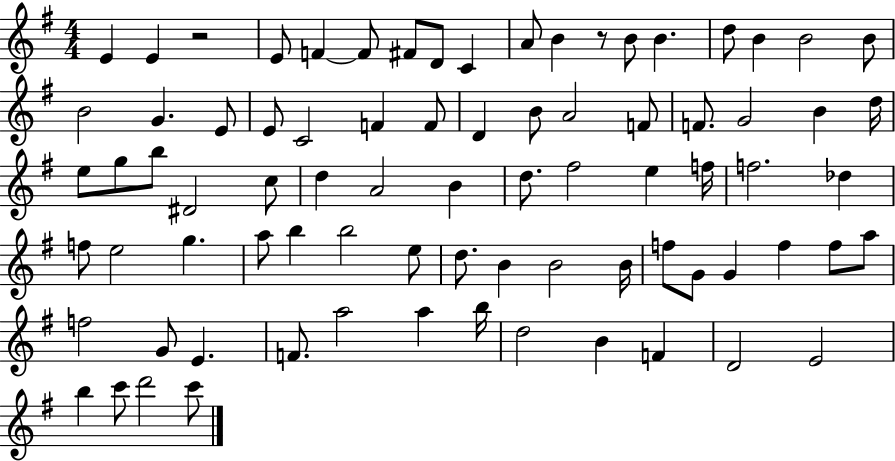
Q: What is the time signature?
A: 4/4